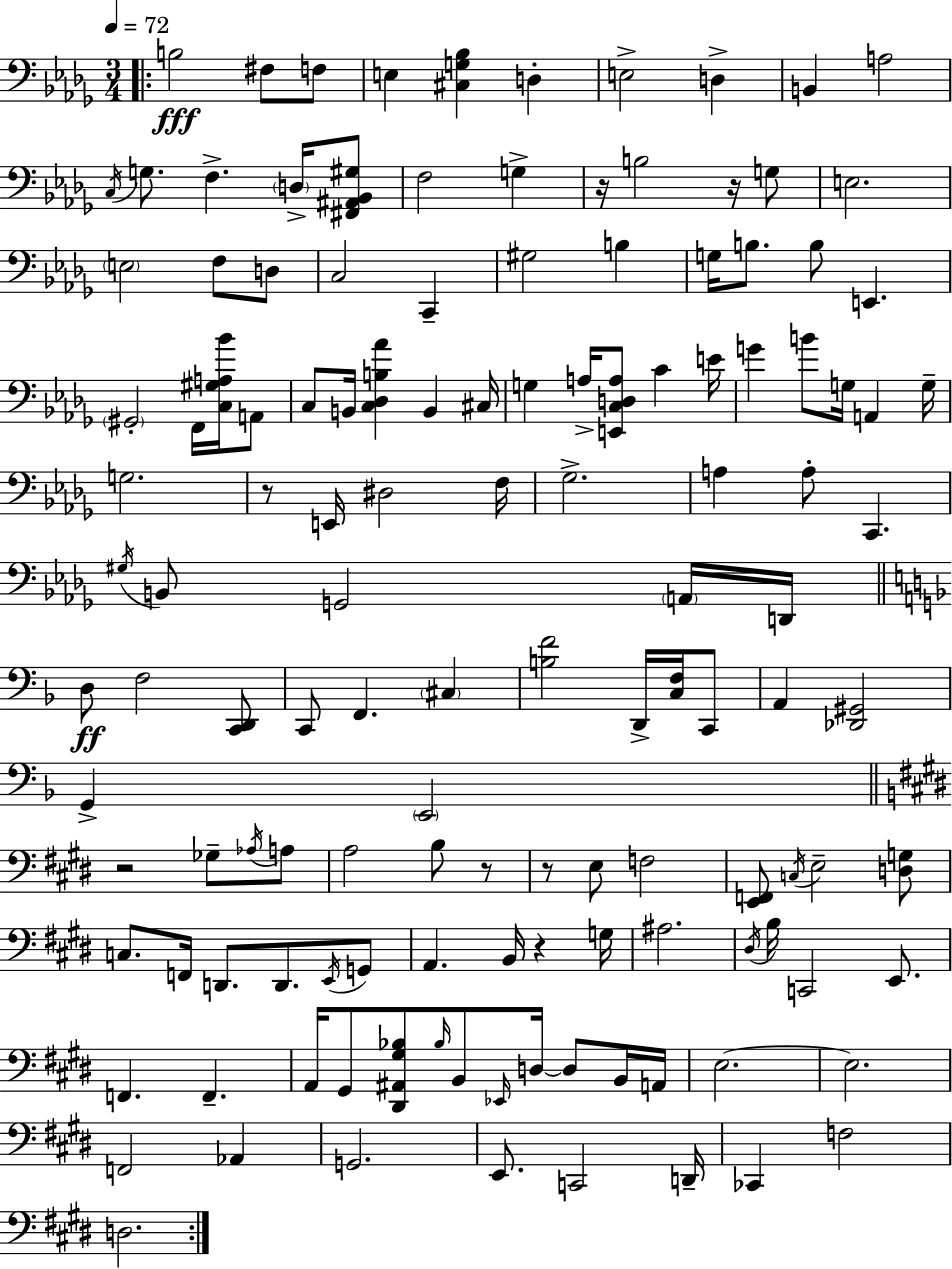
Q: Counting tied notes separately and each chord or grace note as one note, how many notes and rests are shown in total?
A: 132